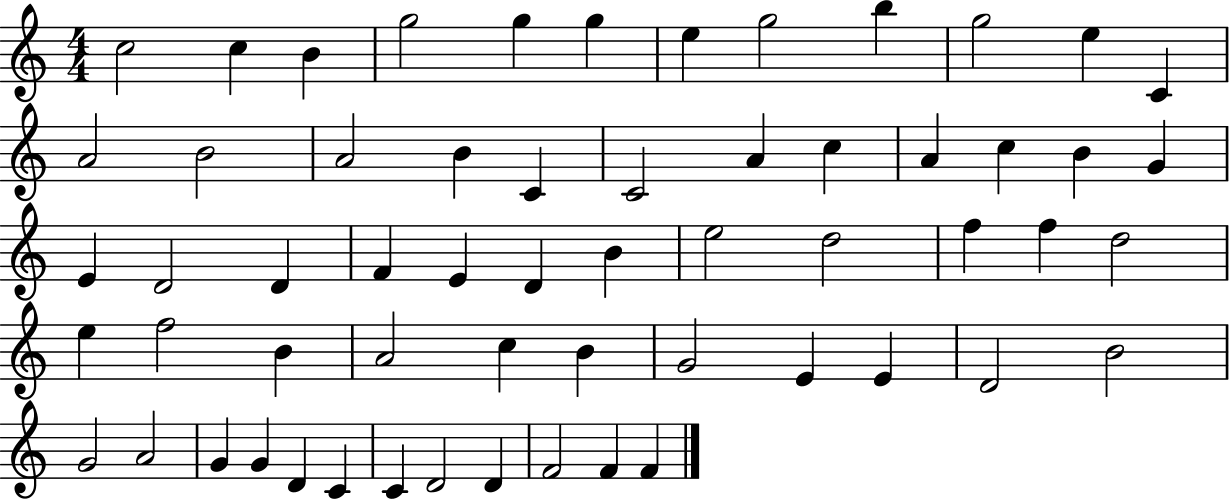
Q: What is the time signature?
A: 4/4